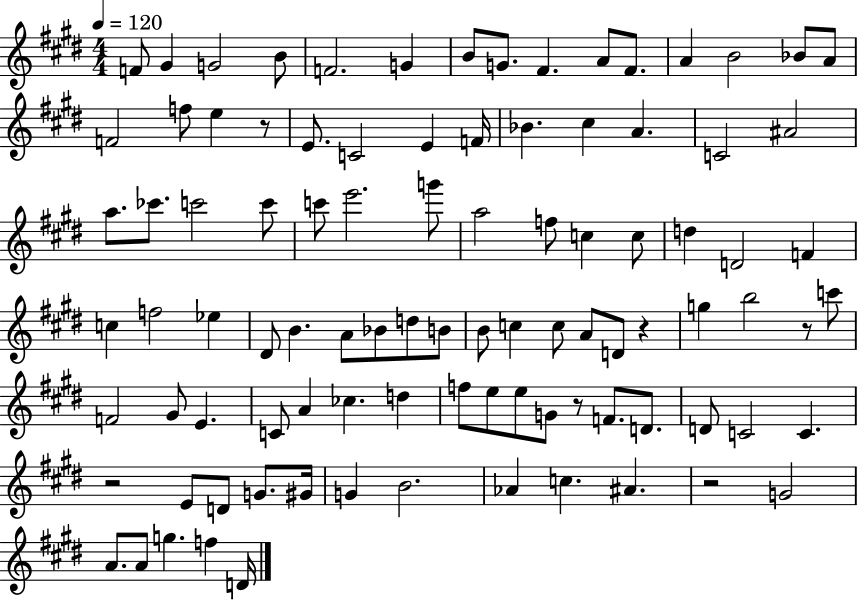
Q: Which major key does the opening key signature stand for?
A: E major